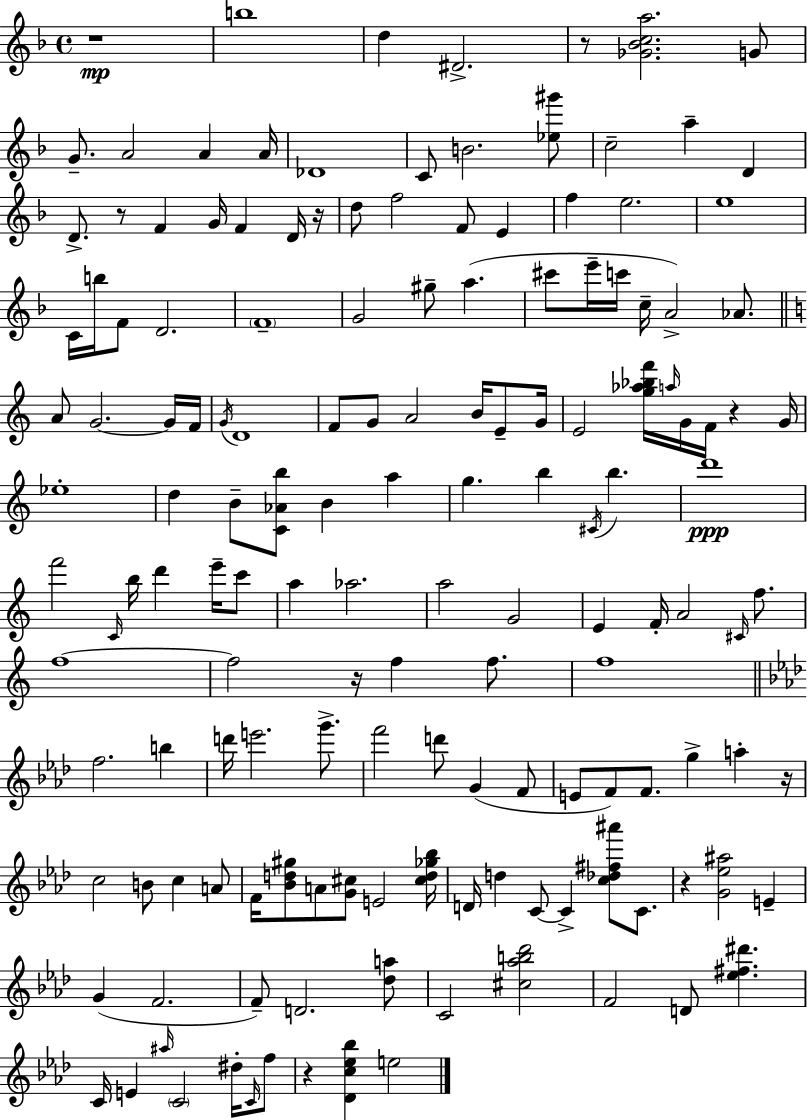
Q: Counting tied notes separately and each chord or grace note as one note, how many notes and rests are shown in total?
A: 151